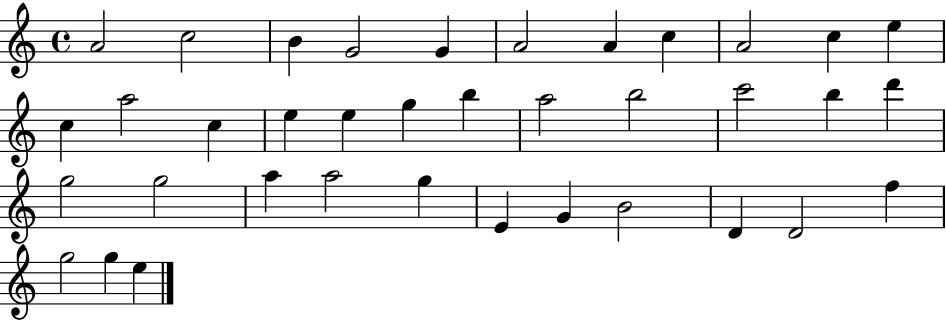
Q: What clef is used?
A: treble